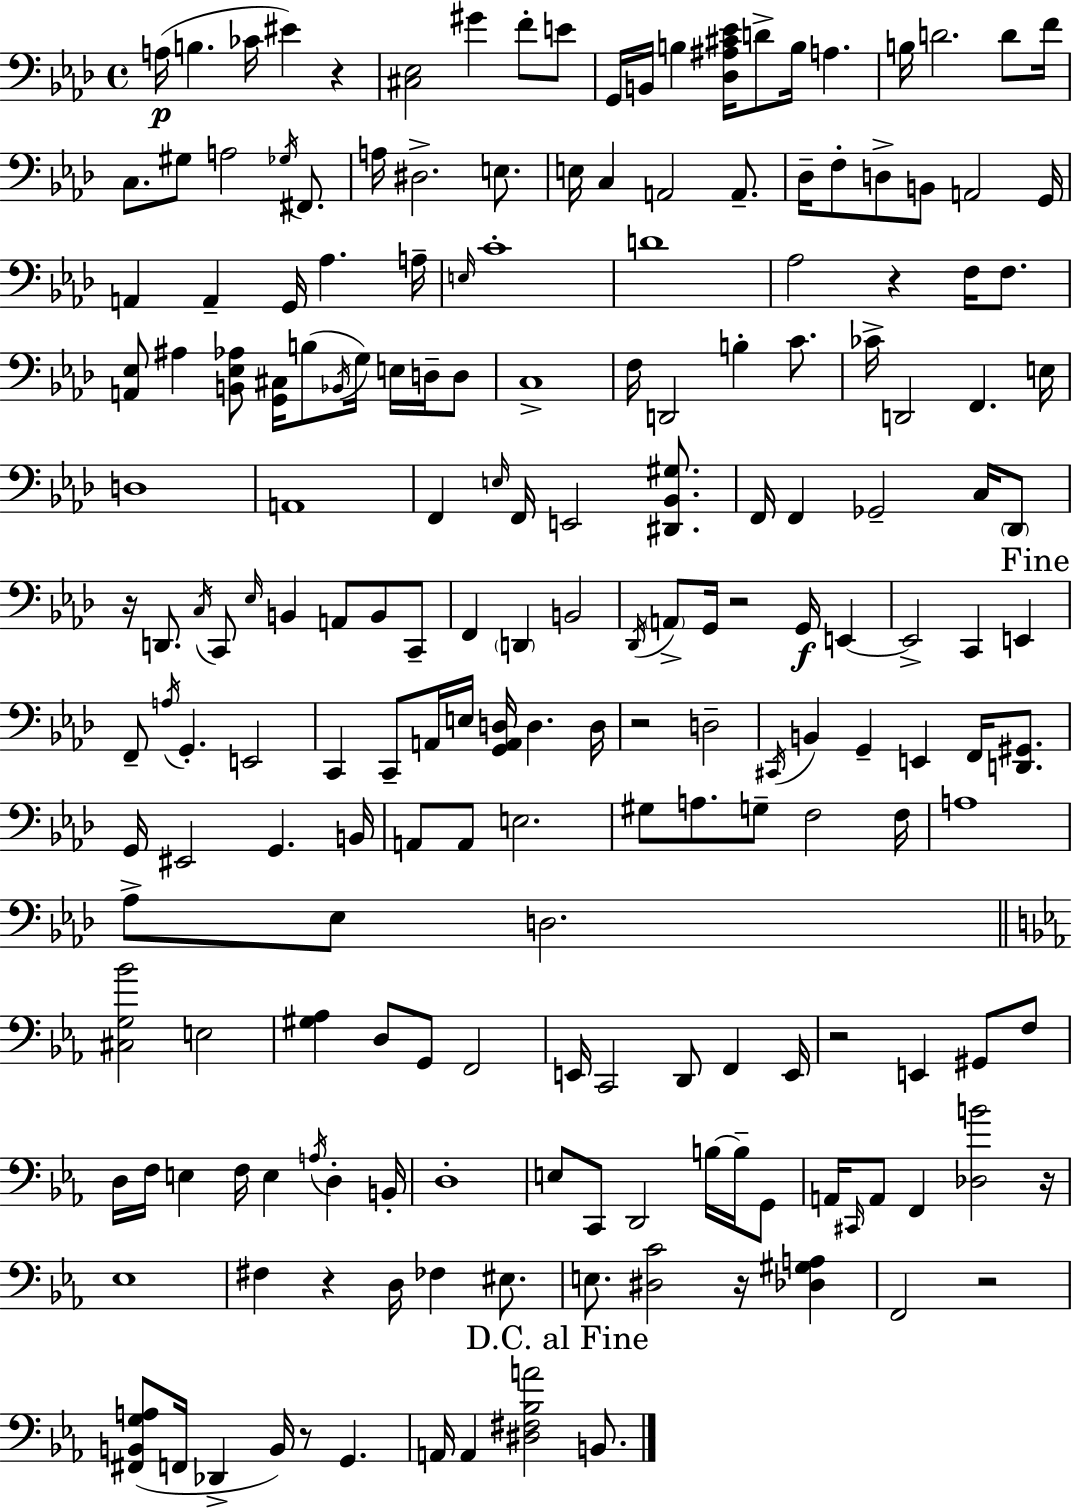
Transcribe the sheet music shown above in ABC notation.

X:1
T:
M:C
L:1/8
K:Ab clef=bass
(!p!=A,/2 =B,3 _C/2 ^E2) z2 | [^C,E,]4 ^G2 .F =E | G,,/2 =B,,/2 =B,2 [D,^A,^CE]/2 !accent!=D =B,/2 =A,3 | =B,/2 =D6 =D F/2 |
C,3/2 ^G, =A,4 {/_G,/2} ^F,,3/2 | =A,/2 !accent!^D,6 =E,3/2 | =E,/2 C,2 =A,,4 !tenuto!=A,,3/2 | !tenuto!D,/2 .F, !accent!=D, =B,, =A,,4 G,,/2 |
=A,,2 !tenuto!=A,,2 G,,/2 _A,3 !tenuto!=A,/2 | {=E,/2} .C8 | =D8 | A,4 z2 F,/2 F,3/2 |
[=A,,E,] ^A,2 [=B,,E,_A,] [G,,^C,]/2 (=B, {/_B,,/2} G,/2) =E,/2 !tenuto!=D,/2 =D, | !accent!C,8 | F,/2 =D,,4 .=B,2 C3/2 | !accent!_C/2 =D,,4 F,,3 =E,/2 |
=D,8 | =A,,8 | F,,2 {=E,/2} F,,/2 =E,,4 [^D,,B,,^G,]3/2 | F,,/2 F,,2 !tenuto!_G,,4 C,/2 D,, |
z/2 =D,,3/2 {/C,/2} C,, {E,/2} =B,,2 =A,, =B,, !tenuto!C,, | F,,2 =D,,2 =B,,4 | {/D,,/2} !accent!=A,, G,,/2 z4 !f!G,,/2 =E,,2- | !accent!=E,,4 C,,2 =E,,2 "^Fine"|
!tenuto!F,, {/=A,/2} .G,,3 =E,,4 | C,,2 !tenuto!C,, =A,,/2 =E,/2 [G,,=A,,=D,]/2 =D,3 =D,/2 | z4 !tenuto!=D,4 | {/^C,,/2} =B,,2 !tenuto!G,,2 =E,,2 F,,/2 [=D,,^G,,]3/2 |
G,,/2 ^E,,4 G,,3 =B,,/2 | =A,, =A,, =E,6 | ^G, =A,3/2 !tenuto!=G, F,4 F,/2 | =A,8 |
!accent!A, E, =D,6 ||
K:Cm clef=bass
[^C,G,B]4 =E,4 | [^G,A,]2 D, =G,, F,,4 | =E,,/2 C,,4 D,, F,,2 =E,,/2 | z4 =E,,2 ^G,, F, |
D,/2 F,/2 =E,2 F,/2 =E,2 {/=A,/2} .D,2 .=B,,/2 | .D,8 | =E, C,, D,,4 =B,/2- !tenuto!=B,/2 G,, | =A,,/2 {^C,,/2} =A,, F,,2 [_D,=B]4 z/2 |
E,8 | ^F,2 z2 D,/2 _F,2 ^E,3/2 | =E,3/2 [^D,C]4 z/2 [_D,^G,=A,]2 | F,,4 z4 |
([^F,,=B,,G,=A,] =F,,/2 !accent!_D,,2 =B,,/2) z G,,3 | =A,,/2 =A,,2 [^D,^F,B,=A]4 =B,,3/2 "^D.C. al Fine"|]